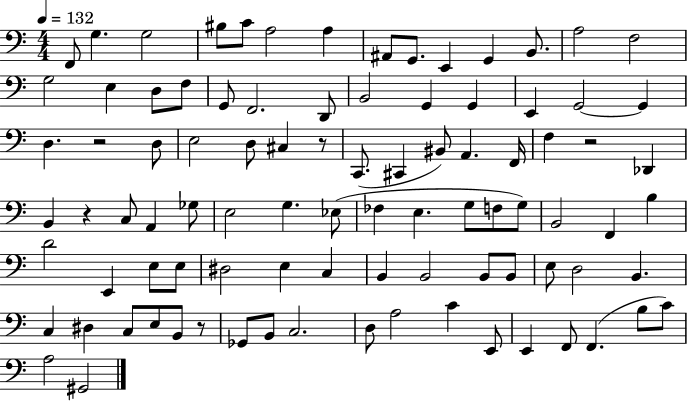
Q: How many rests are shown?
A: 5